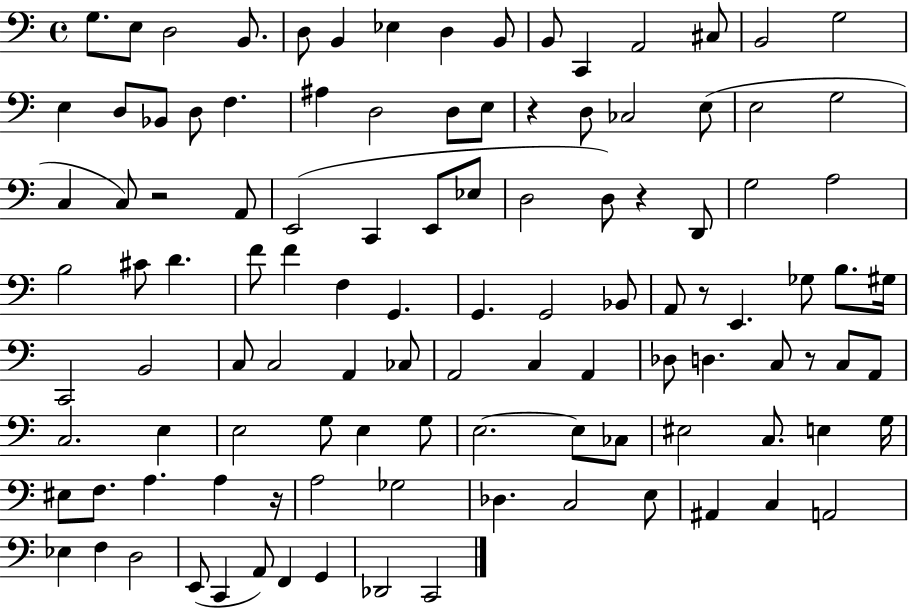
{
  \clef bass
  \time 4/4
  \defaultTimeSignature
  \key c \major
  g8. e8 d2 b,8. | d8 b,4 ees4 d4 b,8 | b,8 c,4 a,2 cis8 | b,2 g2 | \break e4 d8 bes,8 d8 f4. | ais4 d2 d8 e8 | r4 d8 ces2 e8( | e2 g2 | \break c4 c8) r2 a,8 | e,2( c,4 e,8 ees8 | d2 d8) r4 d,8 | g2 a2 | \break b2 cis'8 d'4. | f'8 f'4 f4 g,4. | g,4. g,2 bes,8 | a,8 r8 e,4. ges8 b8. gis16 | \break c,2 b,2 | c8 c2 a,4 ces8 | a,2 c4 a,4 | des8 d4. c8 r8 c8 a,8 | \break c2. e4 | e2 g8 e4 g8 | e2.~ e8 ces8 | eis2 c8. e4 g16 | \break eis8 f8. a4. a4 r16 | a2 ges2 | des4. c2 e8 | ais,4 c4 a,2 | \break ees4 f4 d2 | e,8( c,4 a,8) f,4 g,4 | des,2 c,2 | \bar "|."
}